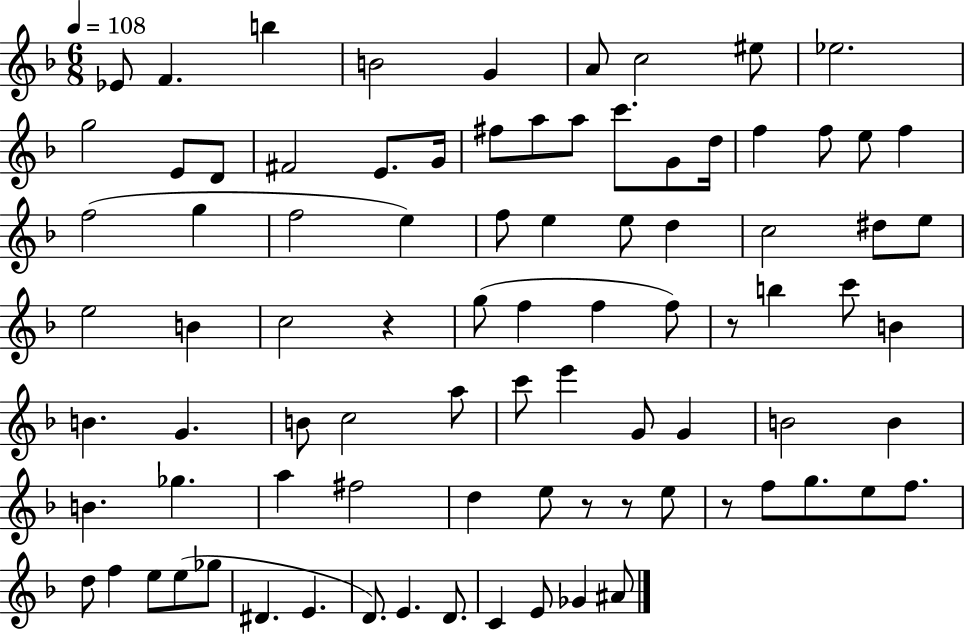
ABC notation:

X:1
T:
M:6/8
L:1/8
Q:1/4=108
K:F
_E F3 =b2 | =B4 G2 | A c4 ^e | _e6 |
g4 E D | ^F4 E3/2 G/2 | ^f a a c'3/2 G d/2 | f2 f e f2 |
(f4 g2 | f4 e2) | f e2 e d2 | c4 ^d e |
e4 =B2 | c4 z2 | (g f2 f2 f) | z =b2 c' =B2 |
=B3 G3 | =B c4 a | c' e'2 G G2 | =B4 =B2 |
=B3 _g3 | a2 ^f4 | d2 e z z e | z f g3/2 e f3/2 |
d f2 e (e _g | ^D3 E3 | D3/2) E3 D3/2 | C2 E _G2 ^A |]